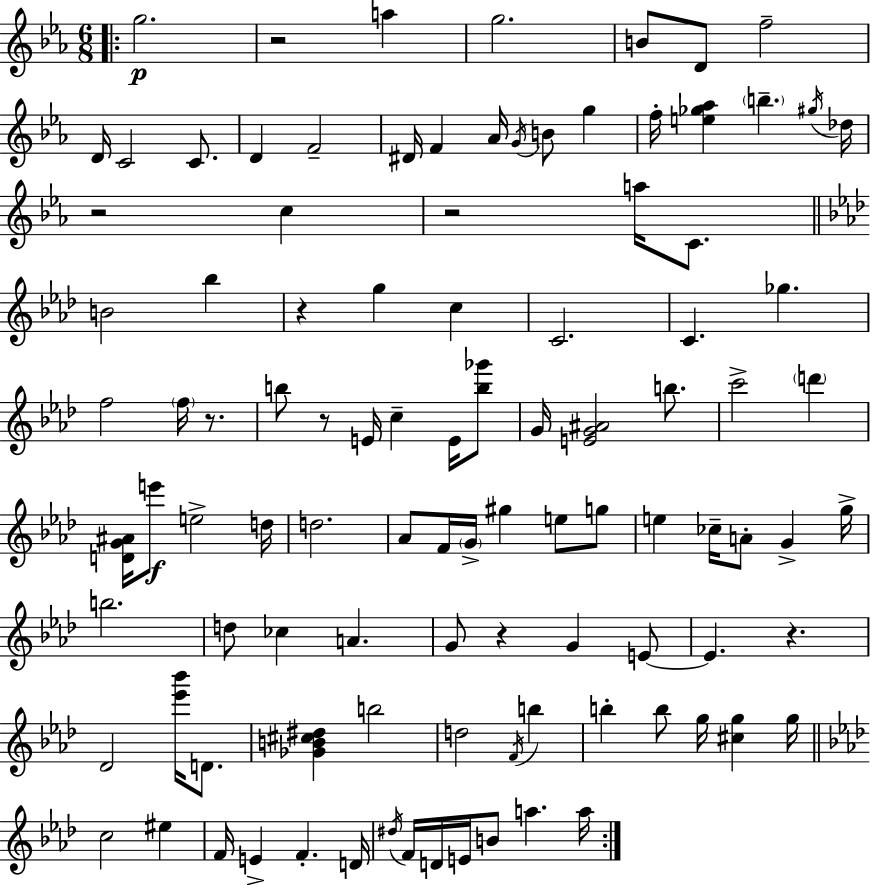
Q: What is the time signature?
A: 6/8